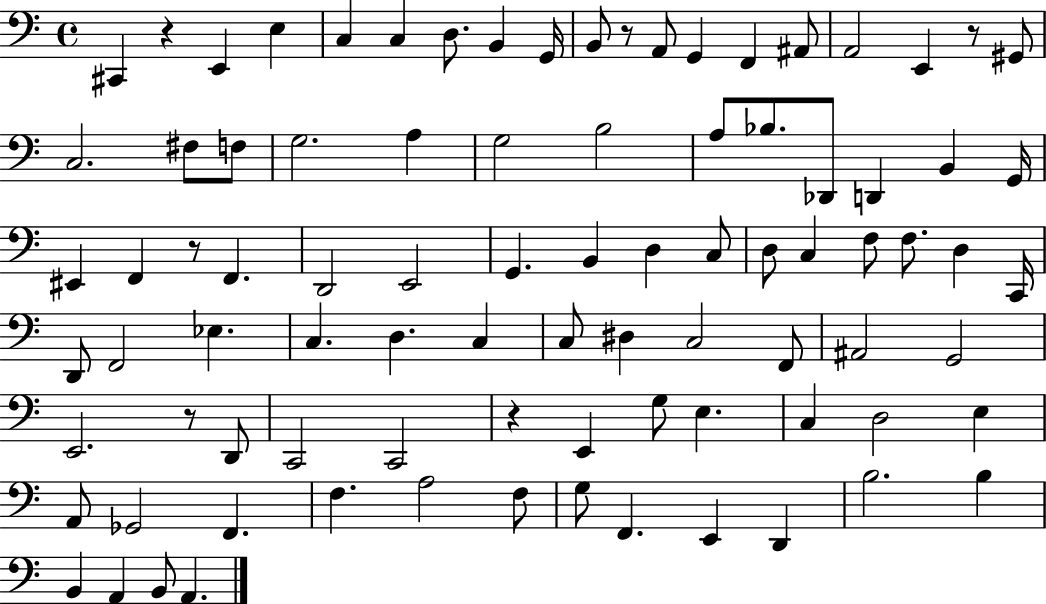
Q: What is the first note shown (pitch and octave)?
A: C#2